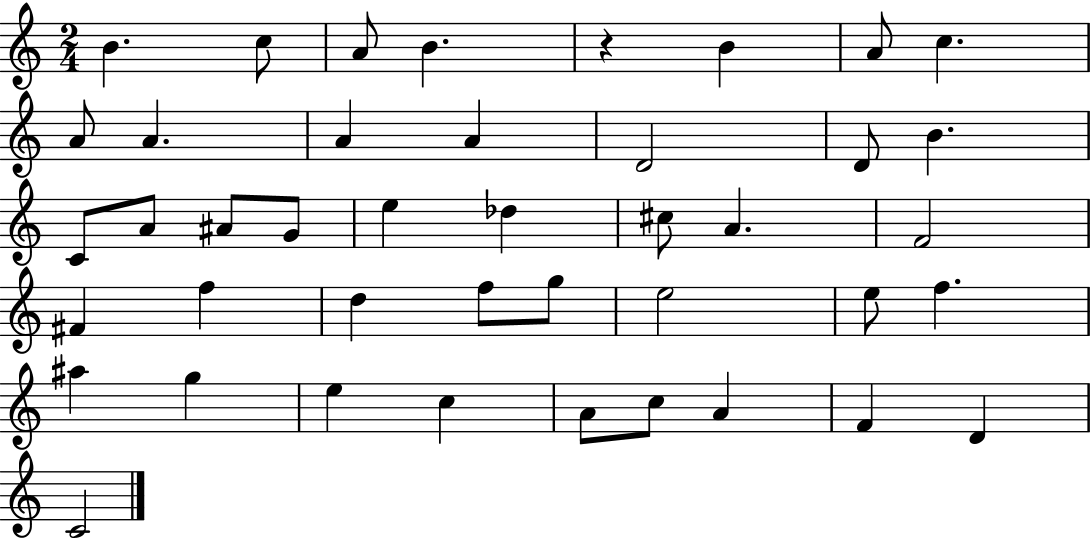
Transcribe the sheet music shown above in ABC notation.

X:1
T:
M:2/4
L:1/8
K:C
B3 c | A B3 | z2 B2 | A c3 |
A A3 | A2 A2 | D4 | D B3 |
C A ^A G | e2 _d2 | ^c A3 | F4 |
^F2 =f2 | d2 f g | e4 | e f3 |
^a2 g2 | e2 c2 | A c A2 | F2 D2 |
C4 |]